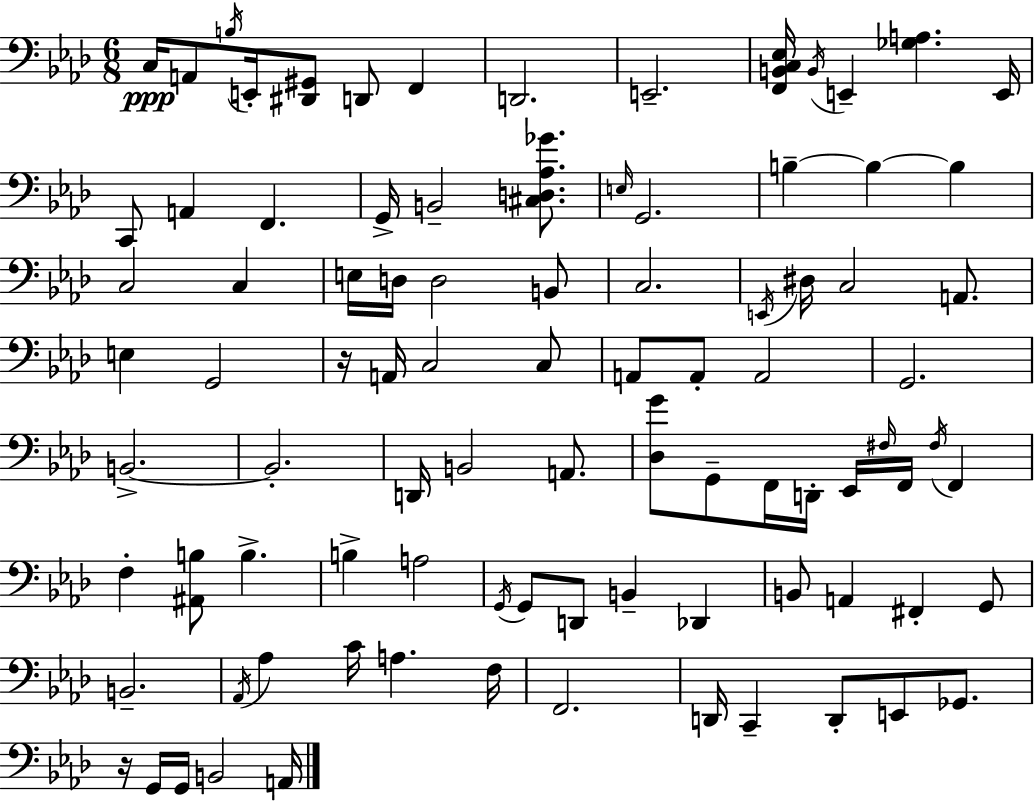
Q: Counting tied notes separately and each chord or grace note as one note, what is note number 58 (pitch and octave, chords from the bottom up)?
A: F#3